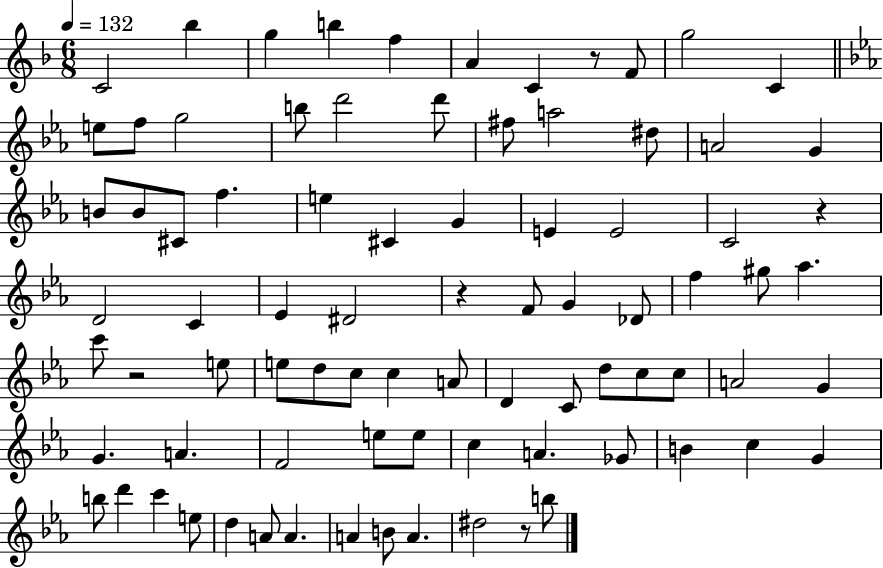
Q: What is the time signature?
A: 6/8